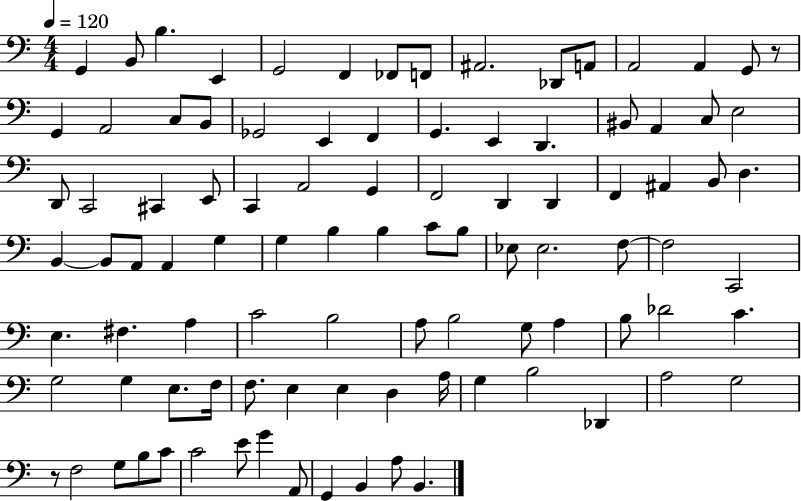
{
  \clef bass
  \numericTimeSignature
  \time 4/4
  \key c \major
  \tempo 4 = 120
  g,4 b,8 b4. e,4 | g,2 f,4 fes,8 f,8 | ais,2. des,8 a,8 | a,2 a,4 g,8 r8 | \break g,4 a,2 c8 b,8 | ges,2 e,4 f,4 | g,4. e,4 d,4. | bis,8 a,4 c8 e2 | \break d,8 c,2 cis,4 e,8 | c,4 a,2 g,4 | f,2 d,4 d,4 | f,4 ais,4 b,8 d4. | \break b,4~ b,8 a,8 a,4 g4 | g4 b4 b4 c'8 b8 | ees8 ees2. f8~ | f2 c,2 | \break e4. fis4. a4 | c'2 b2 | a8 b2 g8 a4 | b8 des'2 c'4. | \break g2 g4 e8. f16 | f8. e4 e4 d4 a16 | g4 b2 des,4 | a2 g2 | \break r8 f2 g8 b8 c'8 | c'2 e'8 g'4 a,8 | g,4 b,4 a8 b,4. | \bar "|."
}